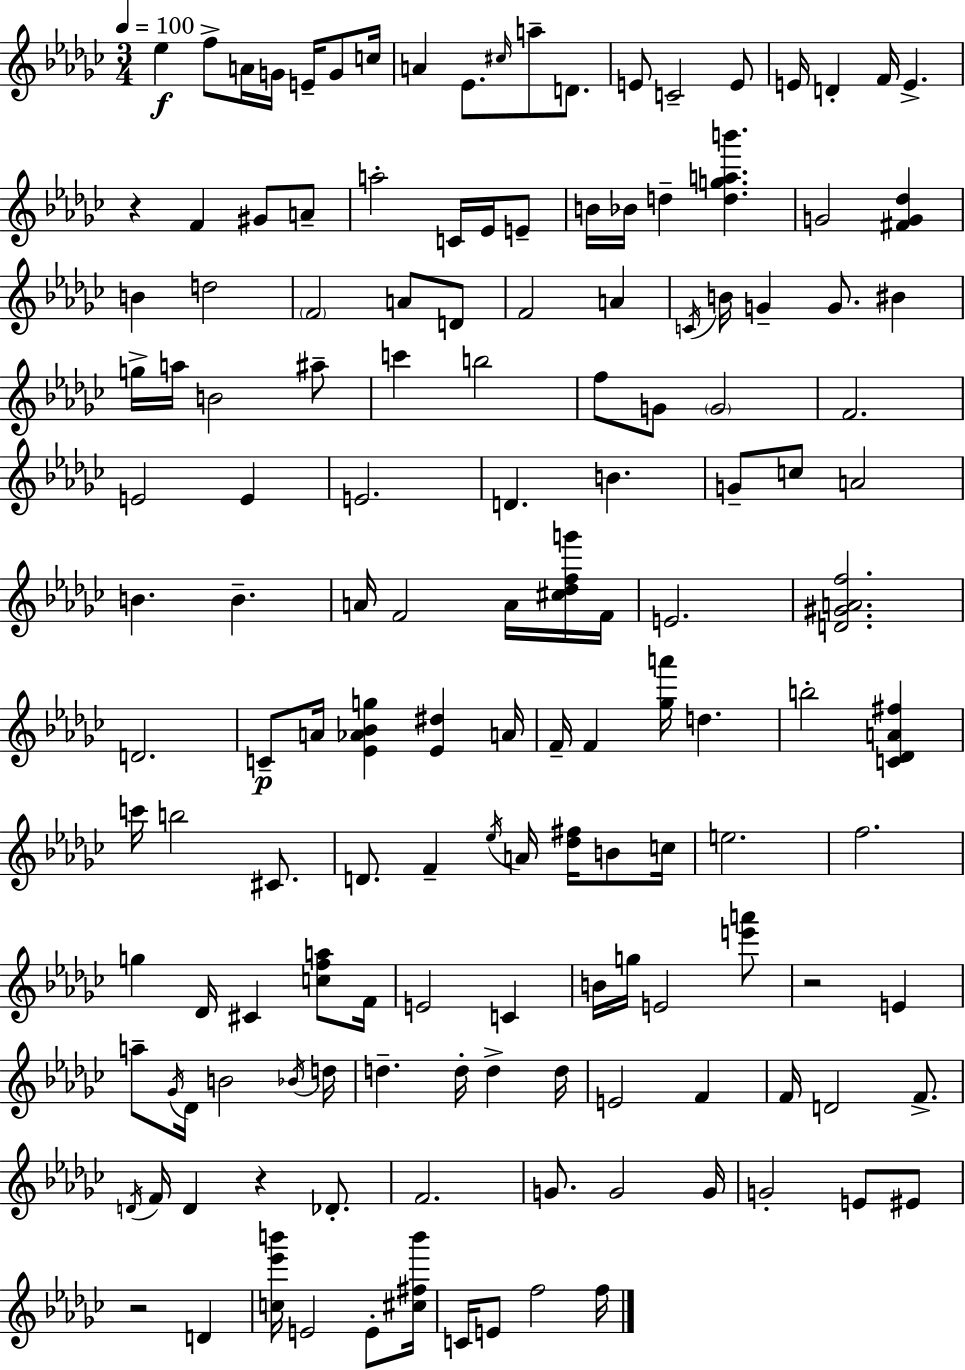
X:1
T:
M:3/4
L:1/8
Q:1/4=100
K:Ebm
!f!e2 !accent!f =A/2 =G/2 !tenuto!=E/2 =G =c/2 | =A2 E3/2 {^c/2} !tenuto!=a =D3/2 | =E !tenuto!=C4 =E | =E/2 .=D2 F/2 !accent!=E3 |
z2 F2 ^G !tenuto!=A | .=a4 =C/2 E/2 !tenuto!=E | =B/2 _B/2 !tenuto!=d2 [=d=g=a=b']3 | =G4 [^F=Gd]2 |
=B2 =d4 | F4 =A =D | F4 =A2 | {/=C/2} =B/2 !tenuto!=G2 =G3/2 ^B2 |
!accent!=g/2 =a/2 =B4 !tenuto!^a | =c'2 =b4 | f =G =G4 | F6 |
=E4 =E2 | =E6 | =D3 =B3 | !tenuto!=G =c =A4 |
=B3 !tenuto!=B3 | =A/2 F4 =A/2 [^cdf=g']/2 F/2 | =E6 | [=D^G=Af]6 |
=D6 | !p!!tenuto!=C =A/2 [E_AB=g]2 [E^d]2 =A/2 | !tenuto!F/2 F2 [g=a']/2 =d3 | .=b4 [=CD=A^f]2 |
=c'/2 =b4 ^C3/2 | =D3/2 !tenuto!F2 {/e/2} =A/2 [_d^f]/2 =B =c/2 | =e6 | f6 |
=g2 D/2 ^C2 [=cf=a] F/2 | =E4 =C2 | =B/2 =g/2 =E4 [=e'=a'] | z4 =E2 |
!tenuto!=a {/G/2} D/2 =B4 {/_B/2} =d/2 | !tenuto!=d3 .=d/2 !accent!=d2 =d/2 | =E4 F2 | F/2 =D4 !accent!F3/2 |
{/=D/2} F/2 =D2 z2 ._D3/2 | F6 | =G3/2 =G4 =G/2 | .=G4 =E ^E |
z4 =D2 | [=ce'=b']/2 =E4 .=E [^c^f=b']/2 | =C/2 =E f4 f/2 |]